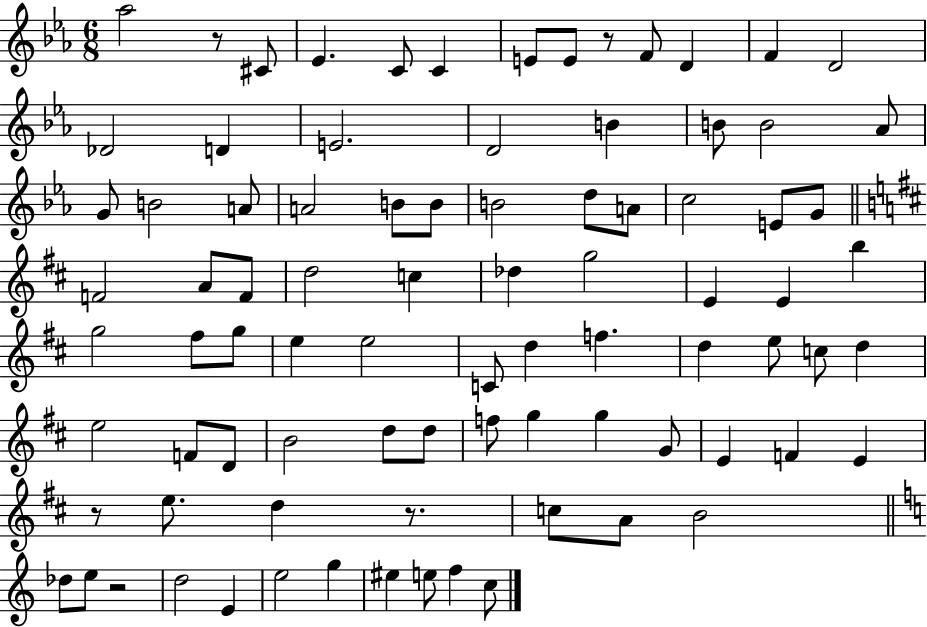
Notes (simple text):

Ab5/h R/e C#4/e Eb4/q. C4/e C4/q E4/e E4/e R/e F4/e D4/q F4/q D4/h Db4/h D4/q E4/h. D4/h B4/q B4/e B4/h Ab4/e G4/e B4/h A4/e A4/h B4/e B4/e B4/h D5/e A4/e C5/h E4/e G4/e F4/h A4/e F4/e D5/h C5/q Db5/q G5/h E4/q E4/q B5/q G5/h F#5/e G5/e E5/q E5/h C4/e D5/q F5/q. D5/q E5/e C5/e D5/q E5/h F4/e D4/e B4/h D5/e D5/e F5/e G5/q G5/q G4/e E4/q F4/q E4/q R/e E5/e. D5/q R/e. C5/e A4/e B4/h Db5/e E5/e R/h D5/h E4/q E5/h G5/q E#5/q E5/e F5/q C5/e